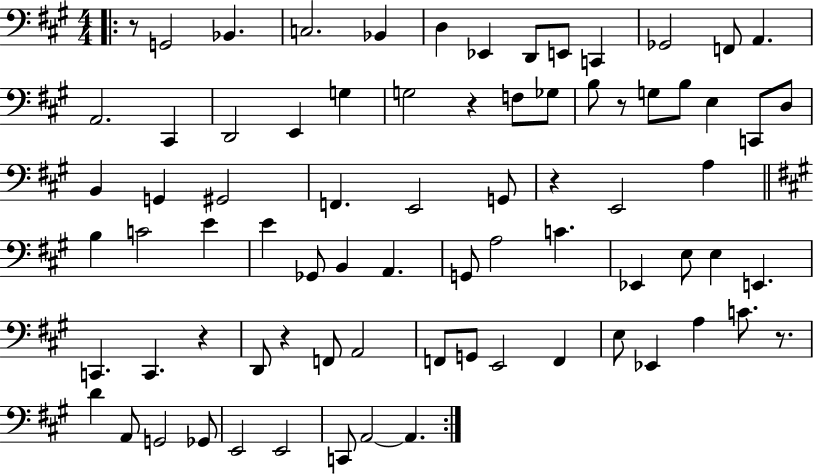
R/e G2/h Bb2/q. C3/h. Bb2/q D3/q Eb2/q D2/e E2/e C2/q Gb2/h F2/e A2/q. A2/h. C#2/q D2/h E2/q G3/q G3/h R/q F3/e Gb3/e B3/e R/e G3/e B3/e E3/q C2/e D3/e B2/q G2/q G#2/h F2/q. E2/h G2/e R/q E2/h A3/q B3/q C4/h E4/q E4/q Gb2/e B2/q A2/q. G2/e A3/h C4/q. Eb2/q E3/e E3/q E2/q. C2/q. C2/q. R/q D2/e R/q F2/e A2/h F2/e G2/e E2/h F2/q E3/e Eb2/q A3/q C4/e. R/e. D4/q A2/e G2/h Gb2/e E2/h E2/h C2/e A2/h A2/q.